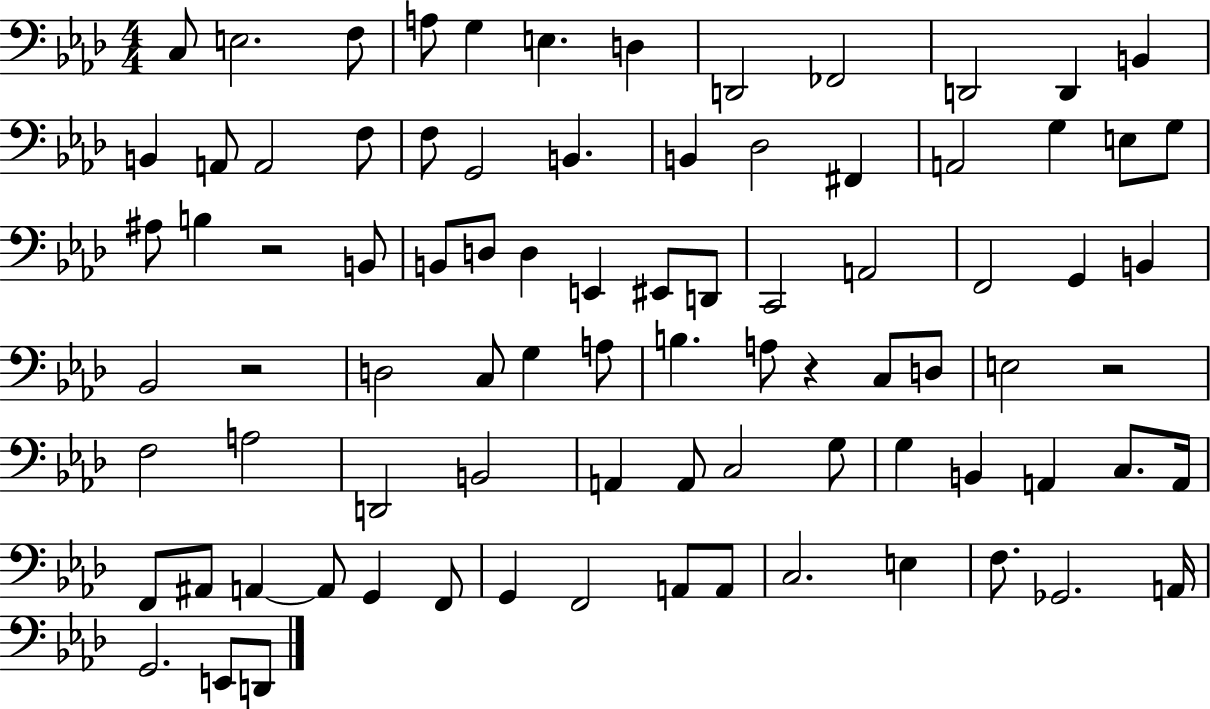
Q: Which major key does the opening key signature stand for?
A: Ab major